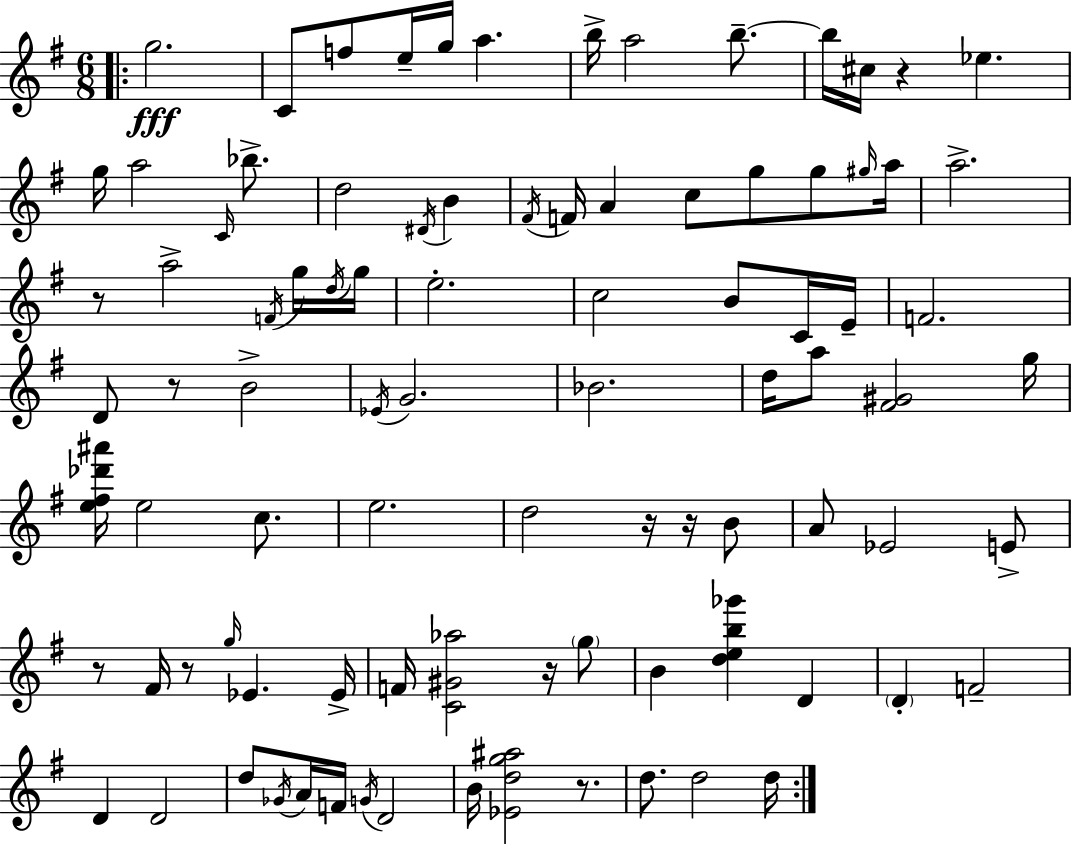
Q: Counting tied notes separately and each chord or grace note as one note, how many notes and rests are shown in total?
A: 91